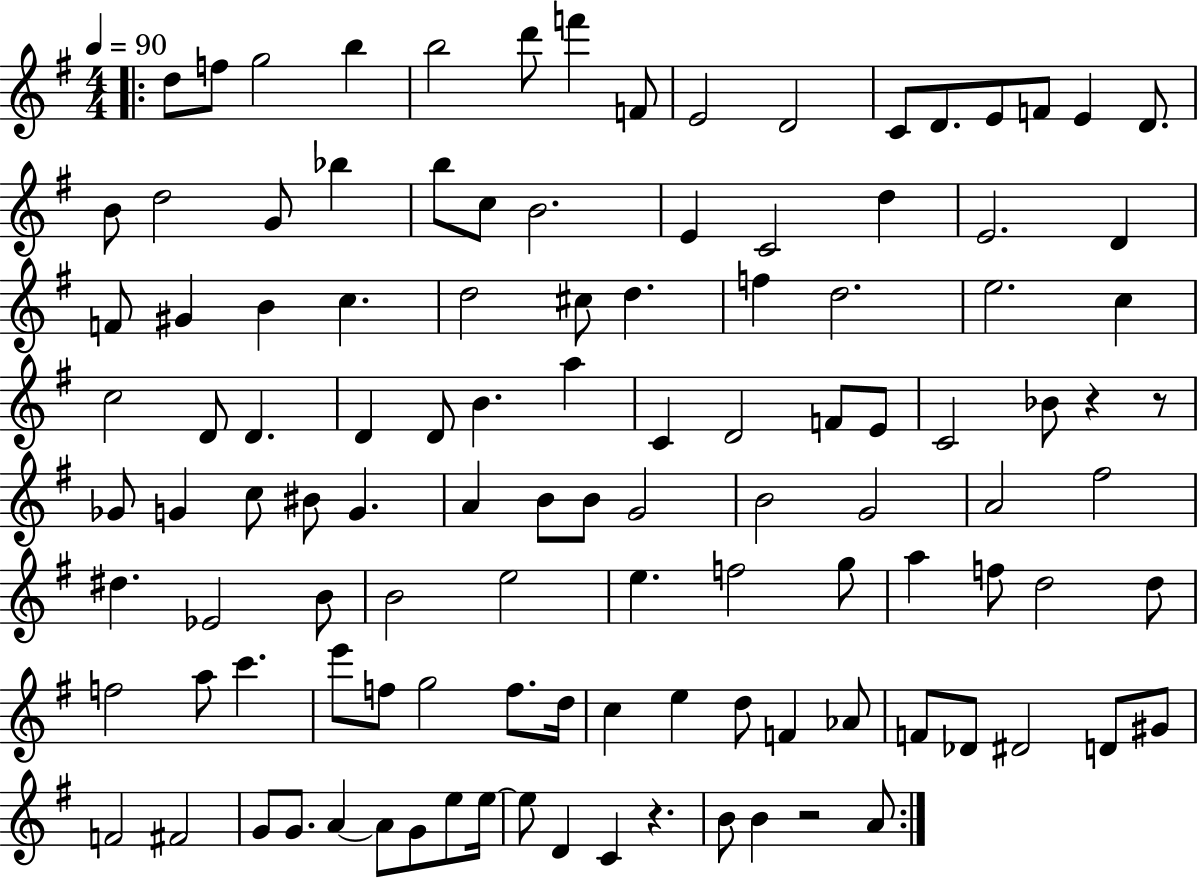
{
  \clef treble
  \numericTimeSignature
  \time 4/4
  \key g \major
  \tempo 4 = 90
  \repeat volta 2 { \bar ".|:" d''8 f''8 g''2 b''4 | b''2 d'''8 f'''4 f'8 | e'2 d'2 | c'8 d'8. e'8 f'8 e'4 d'8. | \break b'8 d''2 g'8 bes''4 | b''8 c''8 b'2. | e'4 c'2 d''4 | e'2. d'4 | \break f'8 gis'4 b'4 c''4. | d''2 cis''8 d''4. | f''4 d''2. | e''2. c''4 | \break c''2 d'8 d'4. | d'4 d'8 b'4. a''4 | c'4 d'2 f'8 e'8 | c'2 bes'8 r4 r8 | \break ges'8 g'4 c''8 bis'8 g'4. | a'4 b'8 b'8 g'2 | b'2 g'2 | a'2 fis''2 | \break dis''4. ees'2 b'8 | b'2 e''2 | e''4. f''2 g''8 | a''4 f''8 d''2 d''8 | \break f''2 a''8 c'''4. | e'''8 f''8 g''2 f''8. d''16 | c''4 e''4 d''8 f'4 aes'8 | f'8 des'8 dis'2 d'8 gis'8 | \break f'2 fis'2 | g'8 g'8. a'4~ a'8 g'8 e''8 e''16~ | e''8 d'4 c'4 r4. | b'8 b'4 r2 a'8 | \break }
}